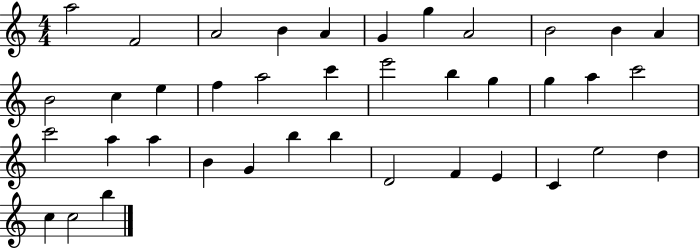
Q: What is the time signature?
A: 4/4